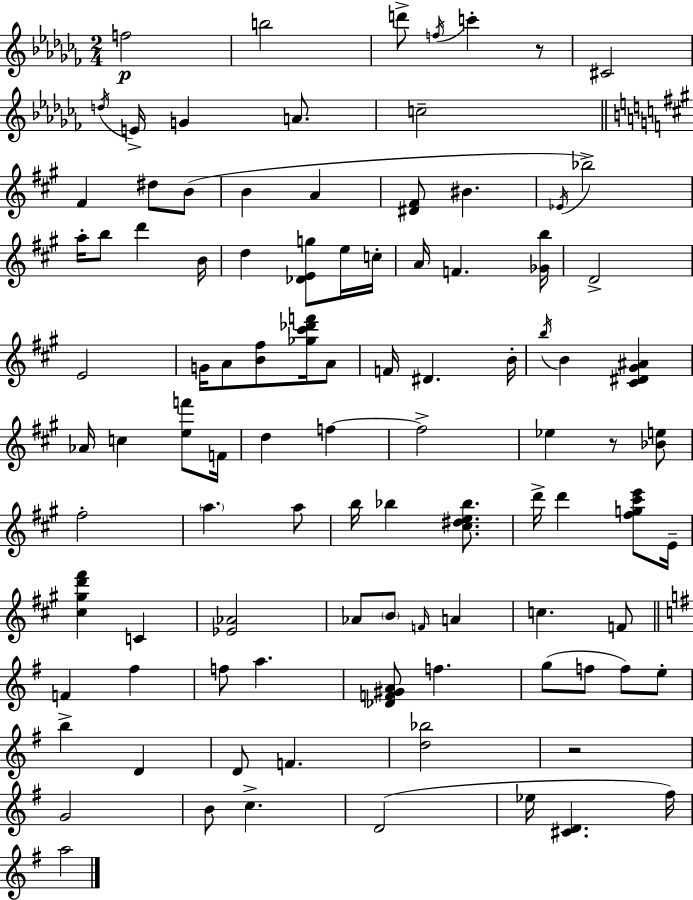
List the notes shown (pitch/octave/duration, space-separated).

F5/h B5/h D6/e {F5/s} C6/q R/e C#4/h {D5/s} E4/s G4/q A4/e. C5/h F#4/q D#5/e B4/e B4/q A4/q [D#4,F#4]/e B#4/q. {Eb4/s} Bb5/h A5/s B5/e D6/q B4/s D5/q [Db4,E4,G5]/e E5/s C5/s A4/s F4/q. [Gb4,B5]/s D4/h E4/h G4/s A4/e [B4,F#5]/e [Gb5,C#6,Db6,F6]/s A4/e F4/s D#4/q. B4/s {B5/s} B4/q [C#4,D#4,G#4,A#4]/q Ab4/s C5/q [E5,F6]/e F4/s D5/q F5/q F5/h Eb5/q R/e [Bb4,E5]/e F#5/h A5/q. A5/e B5/s Bb5/q [C#5,D#5,E5,Bb5]/e. D6/s D6/q [F#5,G5,C#6,E6]/e E4/s [C#5,G#5,D6,F#6]/q C4/q [Eb4,Ab4]/h Ab4/e B4/e {F4/s} A4/q C5/q. F4/e F4/q F#5/q F5/e A5/q. [Db4,F4,G#4,A4]/e F5/q. G5/e F5/e F5/e E5/e B5/q D4/q D4/e F4/q. [D5,Bb5]/h R/h G4/h B4/e C5/q. D4/h Eb5/s [C#4,D4]/q. F#5/s A5/h